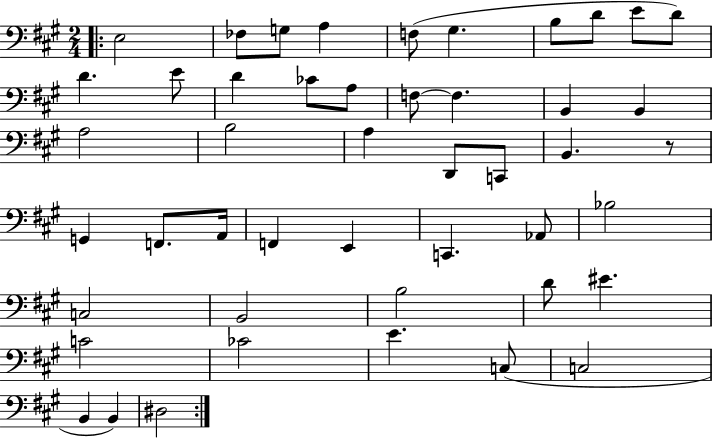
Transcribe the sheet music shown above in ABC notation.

X:1
T:
M:2/4
L:1/8
K:A clef=bass
|: E,4 | _F, =G, A,2 | (=F, G,3 | B, D E D) |
D3 E | D2 _C A, | =F,- =F,3 | B,,2 B,,2 |
A,4 | B,4 | A,2 D,, =C,, | B,,3 z |
=G,,2 =F,,3/2 A,,/2 | =F,,2 E,,2 | =C,,3 _A,, | _B,4 |
=C,4 | B,,4 | B,4 | D ^E3 |
=C4 | _C4 | E3 (=C, | =C,4 |
B,,2 B,,2) | ^D,4 :|